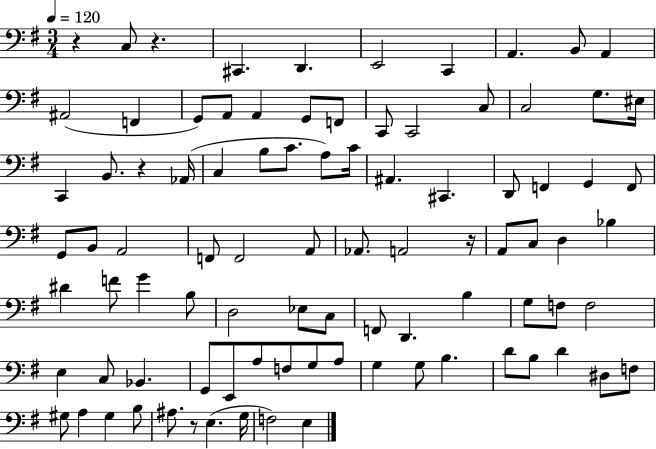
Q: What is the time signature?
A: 3/4